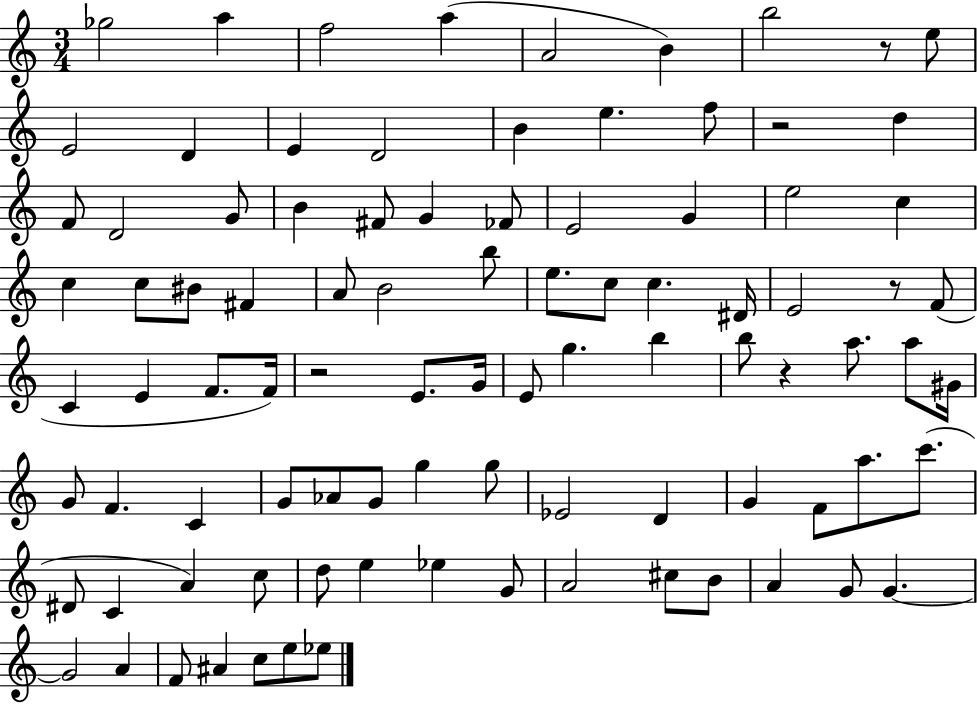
X:1
T:
M:3/4
L:1/8
K:C
_g4 a2 | f4 (a2 | A4 B2) | b4 z e |
E4 D2 | E2 D4 | B2 e3 f | z4 d2 |
F D4 G | B2 ^F G2 _F | E4 G2 | e4 c2 |
c2 c ^B ^F2 | A B4 b | e3/2 c c3 ^D/2 | E4 z (F |
C2 E2 F3/2 F/2) | z4 E3/2 G/2 | E g3 b2 | b z2 a3/2 a ^G/2 |
G F3 C2 | G _A G g2 g | _E4 D2 | G2 F a3/2 (c'3/2 |
^D C2 A2) c | d e2 _e2 G | A4 ^c B | A2 G G3- |
G4 A2 | F ^A2 c e _e |]